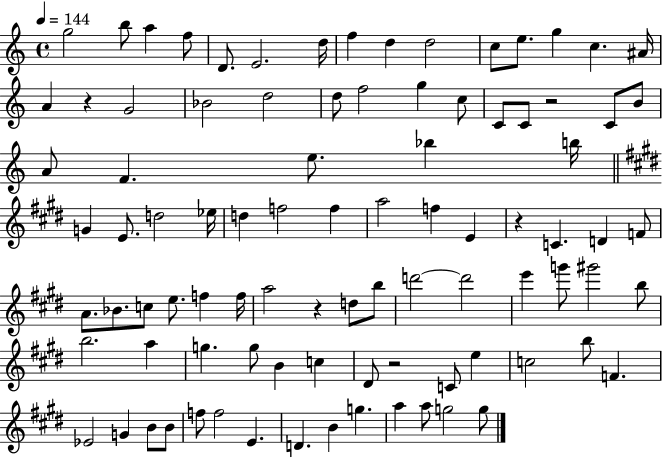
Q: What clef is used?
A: treble